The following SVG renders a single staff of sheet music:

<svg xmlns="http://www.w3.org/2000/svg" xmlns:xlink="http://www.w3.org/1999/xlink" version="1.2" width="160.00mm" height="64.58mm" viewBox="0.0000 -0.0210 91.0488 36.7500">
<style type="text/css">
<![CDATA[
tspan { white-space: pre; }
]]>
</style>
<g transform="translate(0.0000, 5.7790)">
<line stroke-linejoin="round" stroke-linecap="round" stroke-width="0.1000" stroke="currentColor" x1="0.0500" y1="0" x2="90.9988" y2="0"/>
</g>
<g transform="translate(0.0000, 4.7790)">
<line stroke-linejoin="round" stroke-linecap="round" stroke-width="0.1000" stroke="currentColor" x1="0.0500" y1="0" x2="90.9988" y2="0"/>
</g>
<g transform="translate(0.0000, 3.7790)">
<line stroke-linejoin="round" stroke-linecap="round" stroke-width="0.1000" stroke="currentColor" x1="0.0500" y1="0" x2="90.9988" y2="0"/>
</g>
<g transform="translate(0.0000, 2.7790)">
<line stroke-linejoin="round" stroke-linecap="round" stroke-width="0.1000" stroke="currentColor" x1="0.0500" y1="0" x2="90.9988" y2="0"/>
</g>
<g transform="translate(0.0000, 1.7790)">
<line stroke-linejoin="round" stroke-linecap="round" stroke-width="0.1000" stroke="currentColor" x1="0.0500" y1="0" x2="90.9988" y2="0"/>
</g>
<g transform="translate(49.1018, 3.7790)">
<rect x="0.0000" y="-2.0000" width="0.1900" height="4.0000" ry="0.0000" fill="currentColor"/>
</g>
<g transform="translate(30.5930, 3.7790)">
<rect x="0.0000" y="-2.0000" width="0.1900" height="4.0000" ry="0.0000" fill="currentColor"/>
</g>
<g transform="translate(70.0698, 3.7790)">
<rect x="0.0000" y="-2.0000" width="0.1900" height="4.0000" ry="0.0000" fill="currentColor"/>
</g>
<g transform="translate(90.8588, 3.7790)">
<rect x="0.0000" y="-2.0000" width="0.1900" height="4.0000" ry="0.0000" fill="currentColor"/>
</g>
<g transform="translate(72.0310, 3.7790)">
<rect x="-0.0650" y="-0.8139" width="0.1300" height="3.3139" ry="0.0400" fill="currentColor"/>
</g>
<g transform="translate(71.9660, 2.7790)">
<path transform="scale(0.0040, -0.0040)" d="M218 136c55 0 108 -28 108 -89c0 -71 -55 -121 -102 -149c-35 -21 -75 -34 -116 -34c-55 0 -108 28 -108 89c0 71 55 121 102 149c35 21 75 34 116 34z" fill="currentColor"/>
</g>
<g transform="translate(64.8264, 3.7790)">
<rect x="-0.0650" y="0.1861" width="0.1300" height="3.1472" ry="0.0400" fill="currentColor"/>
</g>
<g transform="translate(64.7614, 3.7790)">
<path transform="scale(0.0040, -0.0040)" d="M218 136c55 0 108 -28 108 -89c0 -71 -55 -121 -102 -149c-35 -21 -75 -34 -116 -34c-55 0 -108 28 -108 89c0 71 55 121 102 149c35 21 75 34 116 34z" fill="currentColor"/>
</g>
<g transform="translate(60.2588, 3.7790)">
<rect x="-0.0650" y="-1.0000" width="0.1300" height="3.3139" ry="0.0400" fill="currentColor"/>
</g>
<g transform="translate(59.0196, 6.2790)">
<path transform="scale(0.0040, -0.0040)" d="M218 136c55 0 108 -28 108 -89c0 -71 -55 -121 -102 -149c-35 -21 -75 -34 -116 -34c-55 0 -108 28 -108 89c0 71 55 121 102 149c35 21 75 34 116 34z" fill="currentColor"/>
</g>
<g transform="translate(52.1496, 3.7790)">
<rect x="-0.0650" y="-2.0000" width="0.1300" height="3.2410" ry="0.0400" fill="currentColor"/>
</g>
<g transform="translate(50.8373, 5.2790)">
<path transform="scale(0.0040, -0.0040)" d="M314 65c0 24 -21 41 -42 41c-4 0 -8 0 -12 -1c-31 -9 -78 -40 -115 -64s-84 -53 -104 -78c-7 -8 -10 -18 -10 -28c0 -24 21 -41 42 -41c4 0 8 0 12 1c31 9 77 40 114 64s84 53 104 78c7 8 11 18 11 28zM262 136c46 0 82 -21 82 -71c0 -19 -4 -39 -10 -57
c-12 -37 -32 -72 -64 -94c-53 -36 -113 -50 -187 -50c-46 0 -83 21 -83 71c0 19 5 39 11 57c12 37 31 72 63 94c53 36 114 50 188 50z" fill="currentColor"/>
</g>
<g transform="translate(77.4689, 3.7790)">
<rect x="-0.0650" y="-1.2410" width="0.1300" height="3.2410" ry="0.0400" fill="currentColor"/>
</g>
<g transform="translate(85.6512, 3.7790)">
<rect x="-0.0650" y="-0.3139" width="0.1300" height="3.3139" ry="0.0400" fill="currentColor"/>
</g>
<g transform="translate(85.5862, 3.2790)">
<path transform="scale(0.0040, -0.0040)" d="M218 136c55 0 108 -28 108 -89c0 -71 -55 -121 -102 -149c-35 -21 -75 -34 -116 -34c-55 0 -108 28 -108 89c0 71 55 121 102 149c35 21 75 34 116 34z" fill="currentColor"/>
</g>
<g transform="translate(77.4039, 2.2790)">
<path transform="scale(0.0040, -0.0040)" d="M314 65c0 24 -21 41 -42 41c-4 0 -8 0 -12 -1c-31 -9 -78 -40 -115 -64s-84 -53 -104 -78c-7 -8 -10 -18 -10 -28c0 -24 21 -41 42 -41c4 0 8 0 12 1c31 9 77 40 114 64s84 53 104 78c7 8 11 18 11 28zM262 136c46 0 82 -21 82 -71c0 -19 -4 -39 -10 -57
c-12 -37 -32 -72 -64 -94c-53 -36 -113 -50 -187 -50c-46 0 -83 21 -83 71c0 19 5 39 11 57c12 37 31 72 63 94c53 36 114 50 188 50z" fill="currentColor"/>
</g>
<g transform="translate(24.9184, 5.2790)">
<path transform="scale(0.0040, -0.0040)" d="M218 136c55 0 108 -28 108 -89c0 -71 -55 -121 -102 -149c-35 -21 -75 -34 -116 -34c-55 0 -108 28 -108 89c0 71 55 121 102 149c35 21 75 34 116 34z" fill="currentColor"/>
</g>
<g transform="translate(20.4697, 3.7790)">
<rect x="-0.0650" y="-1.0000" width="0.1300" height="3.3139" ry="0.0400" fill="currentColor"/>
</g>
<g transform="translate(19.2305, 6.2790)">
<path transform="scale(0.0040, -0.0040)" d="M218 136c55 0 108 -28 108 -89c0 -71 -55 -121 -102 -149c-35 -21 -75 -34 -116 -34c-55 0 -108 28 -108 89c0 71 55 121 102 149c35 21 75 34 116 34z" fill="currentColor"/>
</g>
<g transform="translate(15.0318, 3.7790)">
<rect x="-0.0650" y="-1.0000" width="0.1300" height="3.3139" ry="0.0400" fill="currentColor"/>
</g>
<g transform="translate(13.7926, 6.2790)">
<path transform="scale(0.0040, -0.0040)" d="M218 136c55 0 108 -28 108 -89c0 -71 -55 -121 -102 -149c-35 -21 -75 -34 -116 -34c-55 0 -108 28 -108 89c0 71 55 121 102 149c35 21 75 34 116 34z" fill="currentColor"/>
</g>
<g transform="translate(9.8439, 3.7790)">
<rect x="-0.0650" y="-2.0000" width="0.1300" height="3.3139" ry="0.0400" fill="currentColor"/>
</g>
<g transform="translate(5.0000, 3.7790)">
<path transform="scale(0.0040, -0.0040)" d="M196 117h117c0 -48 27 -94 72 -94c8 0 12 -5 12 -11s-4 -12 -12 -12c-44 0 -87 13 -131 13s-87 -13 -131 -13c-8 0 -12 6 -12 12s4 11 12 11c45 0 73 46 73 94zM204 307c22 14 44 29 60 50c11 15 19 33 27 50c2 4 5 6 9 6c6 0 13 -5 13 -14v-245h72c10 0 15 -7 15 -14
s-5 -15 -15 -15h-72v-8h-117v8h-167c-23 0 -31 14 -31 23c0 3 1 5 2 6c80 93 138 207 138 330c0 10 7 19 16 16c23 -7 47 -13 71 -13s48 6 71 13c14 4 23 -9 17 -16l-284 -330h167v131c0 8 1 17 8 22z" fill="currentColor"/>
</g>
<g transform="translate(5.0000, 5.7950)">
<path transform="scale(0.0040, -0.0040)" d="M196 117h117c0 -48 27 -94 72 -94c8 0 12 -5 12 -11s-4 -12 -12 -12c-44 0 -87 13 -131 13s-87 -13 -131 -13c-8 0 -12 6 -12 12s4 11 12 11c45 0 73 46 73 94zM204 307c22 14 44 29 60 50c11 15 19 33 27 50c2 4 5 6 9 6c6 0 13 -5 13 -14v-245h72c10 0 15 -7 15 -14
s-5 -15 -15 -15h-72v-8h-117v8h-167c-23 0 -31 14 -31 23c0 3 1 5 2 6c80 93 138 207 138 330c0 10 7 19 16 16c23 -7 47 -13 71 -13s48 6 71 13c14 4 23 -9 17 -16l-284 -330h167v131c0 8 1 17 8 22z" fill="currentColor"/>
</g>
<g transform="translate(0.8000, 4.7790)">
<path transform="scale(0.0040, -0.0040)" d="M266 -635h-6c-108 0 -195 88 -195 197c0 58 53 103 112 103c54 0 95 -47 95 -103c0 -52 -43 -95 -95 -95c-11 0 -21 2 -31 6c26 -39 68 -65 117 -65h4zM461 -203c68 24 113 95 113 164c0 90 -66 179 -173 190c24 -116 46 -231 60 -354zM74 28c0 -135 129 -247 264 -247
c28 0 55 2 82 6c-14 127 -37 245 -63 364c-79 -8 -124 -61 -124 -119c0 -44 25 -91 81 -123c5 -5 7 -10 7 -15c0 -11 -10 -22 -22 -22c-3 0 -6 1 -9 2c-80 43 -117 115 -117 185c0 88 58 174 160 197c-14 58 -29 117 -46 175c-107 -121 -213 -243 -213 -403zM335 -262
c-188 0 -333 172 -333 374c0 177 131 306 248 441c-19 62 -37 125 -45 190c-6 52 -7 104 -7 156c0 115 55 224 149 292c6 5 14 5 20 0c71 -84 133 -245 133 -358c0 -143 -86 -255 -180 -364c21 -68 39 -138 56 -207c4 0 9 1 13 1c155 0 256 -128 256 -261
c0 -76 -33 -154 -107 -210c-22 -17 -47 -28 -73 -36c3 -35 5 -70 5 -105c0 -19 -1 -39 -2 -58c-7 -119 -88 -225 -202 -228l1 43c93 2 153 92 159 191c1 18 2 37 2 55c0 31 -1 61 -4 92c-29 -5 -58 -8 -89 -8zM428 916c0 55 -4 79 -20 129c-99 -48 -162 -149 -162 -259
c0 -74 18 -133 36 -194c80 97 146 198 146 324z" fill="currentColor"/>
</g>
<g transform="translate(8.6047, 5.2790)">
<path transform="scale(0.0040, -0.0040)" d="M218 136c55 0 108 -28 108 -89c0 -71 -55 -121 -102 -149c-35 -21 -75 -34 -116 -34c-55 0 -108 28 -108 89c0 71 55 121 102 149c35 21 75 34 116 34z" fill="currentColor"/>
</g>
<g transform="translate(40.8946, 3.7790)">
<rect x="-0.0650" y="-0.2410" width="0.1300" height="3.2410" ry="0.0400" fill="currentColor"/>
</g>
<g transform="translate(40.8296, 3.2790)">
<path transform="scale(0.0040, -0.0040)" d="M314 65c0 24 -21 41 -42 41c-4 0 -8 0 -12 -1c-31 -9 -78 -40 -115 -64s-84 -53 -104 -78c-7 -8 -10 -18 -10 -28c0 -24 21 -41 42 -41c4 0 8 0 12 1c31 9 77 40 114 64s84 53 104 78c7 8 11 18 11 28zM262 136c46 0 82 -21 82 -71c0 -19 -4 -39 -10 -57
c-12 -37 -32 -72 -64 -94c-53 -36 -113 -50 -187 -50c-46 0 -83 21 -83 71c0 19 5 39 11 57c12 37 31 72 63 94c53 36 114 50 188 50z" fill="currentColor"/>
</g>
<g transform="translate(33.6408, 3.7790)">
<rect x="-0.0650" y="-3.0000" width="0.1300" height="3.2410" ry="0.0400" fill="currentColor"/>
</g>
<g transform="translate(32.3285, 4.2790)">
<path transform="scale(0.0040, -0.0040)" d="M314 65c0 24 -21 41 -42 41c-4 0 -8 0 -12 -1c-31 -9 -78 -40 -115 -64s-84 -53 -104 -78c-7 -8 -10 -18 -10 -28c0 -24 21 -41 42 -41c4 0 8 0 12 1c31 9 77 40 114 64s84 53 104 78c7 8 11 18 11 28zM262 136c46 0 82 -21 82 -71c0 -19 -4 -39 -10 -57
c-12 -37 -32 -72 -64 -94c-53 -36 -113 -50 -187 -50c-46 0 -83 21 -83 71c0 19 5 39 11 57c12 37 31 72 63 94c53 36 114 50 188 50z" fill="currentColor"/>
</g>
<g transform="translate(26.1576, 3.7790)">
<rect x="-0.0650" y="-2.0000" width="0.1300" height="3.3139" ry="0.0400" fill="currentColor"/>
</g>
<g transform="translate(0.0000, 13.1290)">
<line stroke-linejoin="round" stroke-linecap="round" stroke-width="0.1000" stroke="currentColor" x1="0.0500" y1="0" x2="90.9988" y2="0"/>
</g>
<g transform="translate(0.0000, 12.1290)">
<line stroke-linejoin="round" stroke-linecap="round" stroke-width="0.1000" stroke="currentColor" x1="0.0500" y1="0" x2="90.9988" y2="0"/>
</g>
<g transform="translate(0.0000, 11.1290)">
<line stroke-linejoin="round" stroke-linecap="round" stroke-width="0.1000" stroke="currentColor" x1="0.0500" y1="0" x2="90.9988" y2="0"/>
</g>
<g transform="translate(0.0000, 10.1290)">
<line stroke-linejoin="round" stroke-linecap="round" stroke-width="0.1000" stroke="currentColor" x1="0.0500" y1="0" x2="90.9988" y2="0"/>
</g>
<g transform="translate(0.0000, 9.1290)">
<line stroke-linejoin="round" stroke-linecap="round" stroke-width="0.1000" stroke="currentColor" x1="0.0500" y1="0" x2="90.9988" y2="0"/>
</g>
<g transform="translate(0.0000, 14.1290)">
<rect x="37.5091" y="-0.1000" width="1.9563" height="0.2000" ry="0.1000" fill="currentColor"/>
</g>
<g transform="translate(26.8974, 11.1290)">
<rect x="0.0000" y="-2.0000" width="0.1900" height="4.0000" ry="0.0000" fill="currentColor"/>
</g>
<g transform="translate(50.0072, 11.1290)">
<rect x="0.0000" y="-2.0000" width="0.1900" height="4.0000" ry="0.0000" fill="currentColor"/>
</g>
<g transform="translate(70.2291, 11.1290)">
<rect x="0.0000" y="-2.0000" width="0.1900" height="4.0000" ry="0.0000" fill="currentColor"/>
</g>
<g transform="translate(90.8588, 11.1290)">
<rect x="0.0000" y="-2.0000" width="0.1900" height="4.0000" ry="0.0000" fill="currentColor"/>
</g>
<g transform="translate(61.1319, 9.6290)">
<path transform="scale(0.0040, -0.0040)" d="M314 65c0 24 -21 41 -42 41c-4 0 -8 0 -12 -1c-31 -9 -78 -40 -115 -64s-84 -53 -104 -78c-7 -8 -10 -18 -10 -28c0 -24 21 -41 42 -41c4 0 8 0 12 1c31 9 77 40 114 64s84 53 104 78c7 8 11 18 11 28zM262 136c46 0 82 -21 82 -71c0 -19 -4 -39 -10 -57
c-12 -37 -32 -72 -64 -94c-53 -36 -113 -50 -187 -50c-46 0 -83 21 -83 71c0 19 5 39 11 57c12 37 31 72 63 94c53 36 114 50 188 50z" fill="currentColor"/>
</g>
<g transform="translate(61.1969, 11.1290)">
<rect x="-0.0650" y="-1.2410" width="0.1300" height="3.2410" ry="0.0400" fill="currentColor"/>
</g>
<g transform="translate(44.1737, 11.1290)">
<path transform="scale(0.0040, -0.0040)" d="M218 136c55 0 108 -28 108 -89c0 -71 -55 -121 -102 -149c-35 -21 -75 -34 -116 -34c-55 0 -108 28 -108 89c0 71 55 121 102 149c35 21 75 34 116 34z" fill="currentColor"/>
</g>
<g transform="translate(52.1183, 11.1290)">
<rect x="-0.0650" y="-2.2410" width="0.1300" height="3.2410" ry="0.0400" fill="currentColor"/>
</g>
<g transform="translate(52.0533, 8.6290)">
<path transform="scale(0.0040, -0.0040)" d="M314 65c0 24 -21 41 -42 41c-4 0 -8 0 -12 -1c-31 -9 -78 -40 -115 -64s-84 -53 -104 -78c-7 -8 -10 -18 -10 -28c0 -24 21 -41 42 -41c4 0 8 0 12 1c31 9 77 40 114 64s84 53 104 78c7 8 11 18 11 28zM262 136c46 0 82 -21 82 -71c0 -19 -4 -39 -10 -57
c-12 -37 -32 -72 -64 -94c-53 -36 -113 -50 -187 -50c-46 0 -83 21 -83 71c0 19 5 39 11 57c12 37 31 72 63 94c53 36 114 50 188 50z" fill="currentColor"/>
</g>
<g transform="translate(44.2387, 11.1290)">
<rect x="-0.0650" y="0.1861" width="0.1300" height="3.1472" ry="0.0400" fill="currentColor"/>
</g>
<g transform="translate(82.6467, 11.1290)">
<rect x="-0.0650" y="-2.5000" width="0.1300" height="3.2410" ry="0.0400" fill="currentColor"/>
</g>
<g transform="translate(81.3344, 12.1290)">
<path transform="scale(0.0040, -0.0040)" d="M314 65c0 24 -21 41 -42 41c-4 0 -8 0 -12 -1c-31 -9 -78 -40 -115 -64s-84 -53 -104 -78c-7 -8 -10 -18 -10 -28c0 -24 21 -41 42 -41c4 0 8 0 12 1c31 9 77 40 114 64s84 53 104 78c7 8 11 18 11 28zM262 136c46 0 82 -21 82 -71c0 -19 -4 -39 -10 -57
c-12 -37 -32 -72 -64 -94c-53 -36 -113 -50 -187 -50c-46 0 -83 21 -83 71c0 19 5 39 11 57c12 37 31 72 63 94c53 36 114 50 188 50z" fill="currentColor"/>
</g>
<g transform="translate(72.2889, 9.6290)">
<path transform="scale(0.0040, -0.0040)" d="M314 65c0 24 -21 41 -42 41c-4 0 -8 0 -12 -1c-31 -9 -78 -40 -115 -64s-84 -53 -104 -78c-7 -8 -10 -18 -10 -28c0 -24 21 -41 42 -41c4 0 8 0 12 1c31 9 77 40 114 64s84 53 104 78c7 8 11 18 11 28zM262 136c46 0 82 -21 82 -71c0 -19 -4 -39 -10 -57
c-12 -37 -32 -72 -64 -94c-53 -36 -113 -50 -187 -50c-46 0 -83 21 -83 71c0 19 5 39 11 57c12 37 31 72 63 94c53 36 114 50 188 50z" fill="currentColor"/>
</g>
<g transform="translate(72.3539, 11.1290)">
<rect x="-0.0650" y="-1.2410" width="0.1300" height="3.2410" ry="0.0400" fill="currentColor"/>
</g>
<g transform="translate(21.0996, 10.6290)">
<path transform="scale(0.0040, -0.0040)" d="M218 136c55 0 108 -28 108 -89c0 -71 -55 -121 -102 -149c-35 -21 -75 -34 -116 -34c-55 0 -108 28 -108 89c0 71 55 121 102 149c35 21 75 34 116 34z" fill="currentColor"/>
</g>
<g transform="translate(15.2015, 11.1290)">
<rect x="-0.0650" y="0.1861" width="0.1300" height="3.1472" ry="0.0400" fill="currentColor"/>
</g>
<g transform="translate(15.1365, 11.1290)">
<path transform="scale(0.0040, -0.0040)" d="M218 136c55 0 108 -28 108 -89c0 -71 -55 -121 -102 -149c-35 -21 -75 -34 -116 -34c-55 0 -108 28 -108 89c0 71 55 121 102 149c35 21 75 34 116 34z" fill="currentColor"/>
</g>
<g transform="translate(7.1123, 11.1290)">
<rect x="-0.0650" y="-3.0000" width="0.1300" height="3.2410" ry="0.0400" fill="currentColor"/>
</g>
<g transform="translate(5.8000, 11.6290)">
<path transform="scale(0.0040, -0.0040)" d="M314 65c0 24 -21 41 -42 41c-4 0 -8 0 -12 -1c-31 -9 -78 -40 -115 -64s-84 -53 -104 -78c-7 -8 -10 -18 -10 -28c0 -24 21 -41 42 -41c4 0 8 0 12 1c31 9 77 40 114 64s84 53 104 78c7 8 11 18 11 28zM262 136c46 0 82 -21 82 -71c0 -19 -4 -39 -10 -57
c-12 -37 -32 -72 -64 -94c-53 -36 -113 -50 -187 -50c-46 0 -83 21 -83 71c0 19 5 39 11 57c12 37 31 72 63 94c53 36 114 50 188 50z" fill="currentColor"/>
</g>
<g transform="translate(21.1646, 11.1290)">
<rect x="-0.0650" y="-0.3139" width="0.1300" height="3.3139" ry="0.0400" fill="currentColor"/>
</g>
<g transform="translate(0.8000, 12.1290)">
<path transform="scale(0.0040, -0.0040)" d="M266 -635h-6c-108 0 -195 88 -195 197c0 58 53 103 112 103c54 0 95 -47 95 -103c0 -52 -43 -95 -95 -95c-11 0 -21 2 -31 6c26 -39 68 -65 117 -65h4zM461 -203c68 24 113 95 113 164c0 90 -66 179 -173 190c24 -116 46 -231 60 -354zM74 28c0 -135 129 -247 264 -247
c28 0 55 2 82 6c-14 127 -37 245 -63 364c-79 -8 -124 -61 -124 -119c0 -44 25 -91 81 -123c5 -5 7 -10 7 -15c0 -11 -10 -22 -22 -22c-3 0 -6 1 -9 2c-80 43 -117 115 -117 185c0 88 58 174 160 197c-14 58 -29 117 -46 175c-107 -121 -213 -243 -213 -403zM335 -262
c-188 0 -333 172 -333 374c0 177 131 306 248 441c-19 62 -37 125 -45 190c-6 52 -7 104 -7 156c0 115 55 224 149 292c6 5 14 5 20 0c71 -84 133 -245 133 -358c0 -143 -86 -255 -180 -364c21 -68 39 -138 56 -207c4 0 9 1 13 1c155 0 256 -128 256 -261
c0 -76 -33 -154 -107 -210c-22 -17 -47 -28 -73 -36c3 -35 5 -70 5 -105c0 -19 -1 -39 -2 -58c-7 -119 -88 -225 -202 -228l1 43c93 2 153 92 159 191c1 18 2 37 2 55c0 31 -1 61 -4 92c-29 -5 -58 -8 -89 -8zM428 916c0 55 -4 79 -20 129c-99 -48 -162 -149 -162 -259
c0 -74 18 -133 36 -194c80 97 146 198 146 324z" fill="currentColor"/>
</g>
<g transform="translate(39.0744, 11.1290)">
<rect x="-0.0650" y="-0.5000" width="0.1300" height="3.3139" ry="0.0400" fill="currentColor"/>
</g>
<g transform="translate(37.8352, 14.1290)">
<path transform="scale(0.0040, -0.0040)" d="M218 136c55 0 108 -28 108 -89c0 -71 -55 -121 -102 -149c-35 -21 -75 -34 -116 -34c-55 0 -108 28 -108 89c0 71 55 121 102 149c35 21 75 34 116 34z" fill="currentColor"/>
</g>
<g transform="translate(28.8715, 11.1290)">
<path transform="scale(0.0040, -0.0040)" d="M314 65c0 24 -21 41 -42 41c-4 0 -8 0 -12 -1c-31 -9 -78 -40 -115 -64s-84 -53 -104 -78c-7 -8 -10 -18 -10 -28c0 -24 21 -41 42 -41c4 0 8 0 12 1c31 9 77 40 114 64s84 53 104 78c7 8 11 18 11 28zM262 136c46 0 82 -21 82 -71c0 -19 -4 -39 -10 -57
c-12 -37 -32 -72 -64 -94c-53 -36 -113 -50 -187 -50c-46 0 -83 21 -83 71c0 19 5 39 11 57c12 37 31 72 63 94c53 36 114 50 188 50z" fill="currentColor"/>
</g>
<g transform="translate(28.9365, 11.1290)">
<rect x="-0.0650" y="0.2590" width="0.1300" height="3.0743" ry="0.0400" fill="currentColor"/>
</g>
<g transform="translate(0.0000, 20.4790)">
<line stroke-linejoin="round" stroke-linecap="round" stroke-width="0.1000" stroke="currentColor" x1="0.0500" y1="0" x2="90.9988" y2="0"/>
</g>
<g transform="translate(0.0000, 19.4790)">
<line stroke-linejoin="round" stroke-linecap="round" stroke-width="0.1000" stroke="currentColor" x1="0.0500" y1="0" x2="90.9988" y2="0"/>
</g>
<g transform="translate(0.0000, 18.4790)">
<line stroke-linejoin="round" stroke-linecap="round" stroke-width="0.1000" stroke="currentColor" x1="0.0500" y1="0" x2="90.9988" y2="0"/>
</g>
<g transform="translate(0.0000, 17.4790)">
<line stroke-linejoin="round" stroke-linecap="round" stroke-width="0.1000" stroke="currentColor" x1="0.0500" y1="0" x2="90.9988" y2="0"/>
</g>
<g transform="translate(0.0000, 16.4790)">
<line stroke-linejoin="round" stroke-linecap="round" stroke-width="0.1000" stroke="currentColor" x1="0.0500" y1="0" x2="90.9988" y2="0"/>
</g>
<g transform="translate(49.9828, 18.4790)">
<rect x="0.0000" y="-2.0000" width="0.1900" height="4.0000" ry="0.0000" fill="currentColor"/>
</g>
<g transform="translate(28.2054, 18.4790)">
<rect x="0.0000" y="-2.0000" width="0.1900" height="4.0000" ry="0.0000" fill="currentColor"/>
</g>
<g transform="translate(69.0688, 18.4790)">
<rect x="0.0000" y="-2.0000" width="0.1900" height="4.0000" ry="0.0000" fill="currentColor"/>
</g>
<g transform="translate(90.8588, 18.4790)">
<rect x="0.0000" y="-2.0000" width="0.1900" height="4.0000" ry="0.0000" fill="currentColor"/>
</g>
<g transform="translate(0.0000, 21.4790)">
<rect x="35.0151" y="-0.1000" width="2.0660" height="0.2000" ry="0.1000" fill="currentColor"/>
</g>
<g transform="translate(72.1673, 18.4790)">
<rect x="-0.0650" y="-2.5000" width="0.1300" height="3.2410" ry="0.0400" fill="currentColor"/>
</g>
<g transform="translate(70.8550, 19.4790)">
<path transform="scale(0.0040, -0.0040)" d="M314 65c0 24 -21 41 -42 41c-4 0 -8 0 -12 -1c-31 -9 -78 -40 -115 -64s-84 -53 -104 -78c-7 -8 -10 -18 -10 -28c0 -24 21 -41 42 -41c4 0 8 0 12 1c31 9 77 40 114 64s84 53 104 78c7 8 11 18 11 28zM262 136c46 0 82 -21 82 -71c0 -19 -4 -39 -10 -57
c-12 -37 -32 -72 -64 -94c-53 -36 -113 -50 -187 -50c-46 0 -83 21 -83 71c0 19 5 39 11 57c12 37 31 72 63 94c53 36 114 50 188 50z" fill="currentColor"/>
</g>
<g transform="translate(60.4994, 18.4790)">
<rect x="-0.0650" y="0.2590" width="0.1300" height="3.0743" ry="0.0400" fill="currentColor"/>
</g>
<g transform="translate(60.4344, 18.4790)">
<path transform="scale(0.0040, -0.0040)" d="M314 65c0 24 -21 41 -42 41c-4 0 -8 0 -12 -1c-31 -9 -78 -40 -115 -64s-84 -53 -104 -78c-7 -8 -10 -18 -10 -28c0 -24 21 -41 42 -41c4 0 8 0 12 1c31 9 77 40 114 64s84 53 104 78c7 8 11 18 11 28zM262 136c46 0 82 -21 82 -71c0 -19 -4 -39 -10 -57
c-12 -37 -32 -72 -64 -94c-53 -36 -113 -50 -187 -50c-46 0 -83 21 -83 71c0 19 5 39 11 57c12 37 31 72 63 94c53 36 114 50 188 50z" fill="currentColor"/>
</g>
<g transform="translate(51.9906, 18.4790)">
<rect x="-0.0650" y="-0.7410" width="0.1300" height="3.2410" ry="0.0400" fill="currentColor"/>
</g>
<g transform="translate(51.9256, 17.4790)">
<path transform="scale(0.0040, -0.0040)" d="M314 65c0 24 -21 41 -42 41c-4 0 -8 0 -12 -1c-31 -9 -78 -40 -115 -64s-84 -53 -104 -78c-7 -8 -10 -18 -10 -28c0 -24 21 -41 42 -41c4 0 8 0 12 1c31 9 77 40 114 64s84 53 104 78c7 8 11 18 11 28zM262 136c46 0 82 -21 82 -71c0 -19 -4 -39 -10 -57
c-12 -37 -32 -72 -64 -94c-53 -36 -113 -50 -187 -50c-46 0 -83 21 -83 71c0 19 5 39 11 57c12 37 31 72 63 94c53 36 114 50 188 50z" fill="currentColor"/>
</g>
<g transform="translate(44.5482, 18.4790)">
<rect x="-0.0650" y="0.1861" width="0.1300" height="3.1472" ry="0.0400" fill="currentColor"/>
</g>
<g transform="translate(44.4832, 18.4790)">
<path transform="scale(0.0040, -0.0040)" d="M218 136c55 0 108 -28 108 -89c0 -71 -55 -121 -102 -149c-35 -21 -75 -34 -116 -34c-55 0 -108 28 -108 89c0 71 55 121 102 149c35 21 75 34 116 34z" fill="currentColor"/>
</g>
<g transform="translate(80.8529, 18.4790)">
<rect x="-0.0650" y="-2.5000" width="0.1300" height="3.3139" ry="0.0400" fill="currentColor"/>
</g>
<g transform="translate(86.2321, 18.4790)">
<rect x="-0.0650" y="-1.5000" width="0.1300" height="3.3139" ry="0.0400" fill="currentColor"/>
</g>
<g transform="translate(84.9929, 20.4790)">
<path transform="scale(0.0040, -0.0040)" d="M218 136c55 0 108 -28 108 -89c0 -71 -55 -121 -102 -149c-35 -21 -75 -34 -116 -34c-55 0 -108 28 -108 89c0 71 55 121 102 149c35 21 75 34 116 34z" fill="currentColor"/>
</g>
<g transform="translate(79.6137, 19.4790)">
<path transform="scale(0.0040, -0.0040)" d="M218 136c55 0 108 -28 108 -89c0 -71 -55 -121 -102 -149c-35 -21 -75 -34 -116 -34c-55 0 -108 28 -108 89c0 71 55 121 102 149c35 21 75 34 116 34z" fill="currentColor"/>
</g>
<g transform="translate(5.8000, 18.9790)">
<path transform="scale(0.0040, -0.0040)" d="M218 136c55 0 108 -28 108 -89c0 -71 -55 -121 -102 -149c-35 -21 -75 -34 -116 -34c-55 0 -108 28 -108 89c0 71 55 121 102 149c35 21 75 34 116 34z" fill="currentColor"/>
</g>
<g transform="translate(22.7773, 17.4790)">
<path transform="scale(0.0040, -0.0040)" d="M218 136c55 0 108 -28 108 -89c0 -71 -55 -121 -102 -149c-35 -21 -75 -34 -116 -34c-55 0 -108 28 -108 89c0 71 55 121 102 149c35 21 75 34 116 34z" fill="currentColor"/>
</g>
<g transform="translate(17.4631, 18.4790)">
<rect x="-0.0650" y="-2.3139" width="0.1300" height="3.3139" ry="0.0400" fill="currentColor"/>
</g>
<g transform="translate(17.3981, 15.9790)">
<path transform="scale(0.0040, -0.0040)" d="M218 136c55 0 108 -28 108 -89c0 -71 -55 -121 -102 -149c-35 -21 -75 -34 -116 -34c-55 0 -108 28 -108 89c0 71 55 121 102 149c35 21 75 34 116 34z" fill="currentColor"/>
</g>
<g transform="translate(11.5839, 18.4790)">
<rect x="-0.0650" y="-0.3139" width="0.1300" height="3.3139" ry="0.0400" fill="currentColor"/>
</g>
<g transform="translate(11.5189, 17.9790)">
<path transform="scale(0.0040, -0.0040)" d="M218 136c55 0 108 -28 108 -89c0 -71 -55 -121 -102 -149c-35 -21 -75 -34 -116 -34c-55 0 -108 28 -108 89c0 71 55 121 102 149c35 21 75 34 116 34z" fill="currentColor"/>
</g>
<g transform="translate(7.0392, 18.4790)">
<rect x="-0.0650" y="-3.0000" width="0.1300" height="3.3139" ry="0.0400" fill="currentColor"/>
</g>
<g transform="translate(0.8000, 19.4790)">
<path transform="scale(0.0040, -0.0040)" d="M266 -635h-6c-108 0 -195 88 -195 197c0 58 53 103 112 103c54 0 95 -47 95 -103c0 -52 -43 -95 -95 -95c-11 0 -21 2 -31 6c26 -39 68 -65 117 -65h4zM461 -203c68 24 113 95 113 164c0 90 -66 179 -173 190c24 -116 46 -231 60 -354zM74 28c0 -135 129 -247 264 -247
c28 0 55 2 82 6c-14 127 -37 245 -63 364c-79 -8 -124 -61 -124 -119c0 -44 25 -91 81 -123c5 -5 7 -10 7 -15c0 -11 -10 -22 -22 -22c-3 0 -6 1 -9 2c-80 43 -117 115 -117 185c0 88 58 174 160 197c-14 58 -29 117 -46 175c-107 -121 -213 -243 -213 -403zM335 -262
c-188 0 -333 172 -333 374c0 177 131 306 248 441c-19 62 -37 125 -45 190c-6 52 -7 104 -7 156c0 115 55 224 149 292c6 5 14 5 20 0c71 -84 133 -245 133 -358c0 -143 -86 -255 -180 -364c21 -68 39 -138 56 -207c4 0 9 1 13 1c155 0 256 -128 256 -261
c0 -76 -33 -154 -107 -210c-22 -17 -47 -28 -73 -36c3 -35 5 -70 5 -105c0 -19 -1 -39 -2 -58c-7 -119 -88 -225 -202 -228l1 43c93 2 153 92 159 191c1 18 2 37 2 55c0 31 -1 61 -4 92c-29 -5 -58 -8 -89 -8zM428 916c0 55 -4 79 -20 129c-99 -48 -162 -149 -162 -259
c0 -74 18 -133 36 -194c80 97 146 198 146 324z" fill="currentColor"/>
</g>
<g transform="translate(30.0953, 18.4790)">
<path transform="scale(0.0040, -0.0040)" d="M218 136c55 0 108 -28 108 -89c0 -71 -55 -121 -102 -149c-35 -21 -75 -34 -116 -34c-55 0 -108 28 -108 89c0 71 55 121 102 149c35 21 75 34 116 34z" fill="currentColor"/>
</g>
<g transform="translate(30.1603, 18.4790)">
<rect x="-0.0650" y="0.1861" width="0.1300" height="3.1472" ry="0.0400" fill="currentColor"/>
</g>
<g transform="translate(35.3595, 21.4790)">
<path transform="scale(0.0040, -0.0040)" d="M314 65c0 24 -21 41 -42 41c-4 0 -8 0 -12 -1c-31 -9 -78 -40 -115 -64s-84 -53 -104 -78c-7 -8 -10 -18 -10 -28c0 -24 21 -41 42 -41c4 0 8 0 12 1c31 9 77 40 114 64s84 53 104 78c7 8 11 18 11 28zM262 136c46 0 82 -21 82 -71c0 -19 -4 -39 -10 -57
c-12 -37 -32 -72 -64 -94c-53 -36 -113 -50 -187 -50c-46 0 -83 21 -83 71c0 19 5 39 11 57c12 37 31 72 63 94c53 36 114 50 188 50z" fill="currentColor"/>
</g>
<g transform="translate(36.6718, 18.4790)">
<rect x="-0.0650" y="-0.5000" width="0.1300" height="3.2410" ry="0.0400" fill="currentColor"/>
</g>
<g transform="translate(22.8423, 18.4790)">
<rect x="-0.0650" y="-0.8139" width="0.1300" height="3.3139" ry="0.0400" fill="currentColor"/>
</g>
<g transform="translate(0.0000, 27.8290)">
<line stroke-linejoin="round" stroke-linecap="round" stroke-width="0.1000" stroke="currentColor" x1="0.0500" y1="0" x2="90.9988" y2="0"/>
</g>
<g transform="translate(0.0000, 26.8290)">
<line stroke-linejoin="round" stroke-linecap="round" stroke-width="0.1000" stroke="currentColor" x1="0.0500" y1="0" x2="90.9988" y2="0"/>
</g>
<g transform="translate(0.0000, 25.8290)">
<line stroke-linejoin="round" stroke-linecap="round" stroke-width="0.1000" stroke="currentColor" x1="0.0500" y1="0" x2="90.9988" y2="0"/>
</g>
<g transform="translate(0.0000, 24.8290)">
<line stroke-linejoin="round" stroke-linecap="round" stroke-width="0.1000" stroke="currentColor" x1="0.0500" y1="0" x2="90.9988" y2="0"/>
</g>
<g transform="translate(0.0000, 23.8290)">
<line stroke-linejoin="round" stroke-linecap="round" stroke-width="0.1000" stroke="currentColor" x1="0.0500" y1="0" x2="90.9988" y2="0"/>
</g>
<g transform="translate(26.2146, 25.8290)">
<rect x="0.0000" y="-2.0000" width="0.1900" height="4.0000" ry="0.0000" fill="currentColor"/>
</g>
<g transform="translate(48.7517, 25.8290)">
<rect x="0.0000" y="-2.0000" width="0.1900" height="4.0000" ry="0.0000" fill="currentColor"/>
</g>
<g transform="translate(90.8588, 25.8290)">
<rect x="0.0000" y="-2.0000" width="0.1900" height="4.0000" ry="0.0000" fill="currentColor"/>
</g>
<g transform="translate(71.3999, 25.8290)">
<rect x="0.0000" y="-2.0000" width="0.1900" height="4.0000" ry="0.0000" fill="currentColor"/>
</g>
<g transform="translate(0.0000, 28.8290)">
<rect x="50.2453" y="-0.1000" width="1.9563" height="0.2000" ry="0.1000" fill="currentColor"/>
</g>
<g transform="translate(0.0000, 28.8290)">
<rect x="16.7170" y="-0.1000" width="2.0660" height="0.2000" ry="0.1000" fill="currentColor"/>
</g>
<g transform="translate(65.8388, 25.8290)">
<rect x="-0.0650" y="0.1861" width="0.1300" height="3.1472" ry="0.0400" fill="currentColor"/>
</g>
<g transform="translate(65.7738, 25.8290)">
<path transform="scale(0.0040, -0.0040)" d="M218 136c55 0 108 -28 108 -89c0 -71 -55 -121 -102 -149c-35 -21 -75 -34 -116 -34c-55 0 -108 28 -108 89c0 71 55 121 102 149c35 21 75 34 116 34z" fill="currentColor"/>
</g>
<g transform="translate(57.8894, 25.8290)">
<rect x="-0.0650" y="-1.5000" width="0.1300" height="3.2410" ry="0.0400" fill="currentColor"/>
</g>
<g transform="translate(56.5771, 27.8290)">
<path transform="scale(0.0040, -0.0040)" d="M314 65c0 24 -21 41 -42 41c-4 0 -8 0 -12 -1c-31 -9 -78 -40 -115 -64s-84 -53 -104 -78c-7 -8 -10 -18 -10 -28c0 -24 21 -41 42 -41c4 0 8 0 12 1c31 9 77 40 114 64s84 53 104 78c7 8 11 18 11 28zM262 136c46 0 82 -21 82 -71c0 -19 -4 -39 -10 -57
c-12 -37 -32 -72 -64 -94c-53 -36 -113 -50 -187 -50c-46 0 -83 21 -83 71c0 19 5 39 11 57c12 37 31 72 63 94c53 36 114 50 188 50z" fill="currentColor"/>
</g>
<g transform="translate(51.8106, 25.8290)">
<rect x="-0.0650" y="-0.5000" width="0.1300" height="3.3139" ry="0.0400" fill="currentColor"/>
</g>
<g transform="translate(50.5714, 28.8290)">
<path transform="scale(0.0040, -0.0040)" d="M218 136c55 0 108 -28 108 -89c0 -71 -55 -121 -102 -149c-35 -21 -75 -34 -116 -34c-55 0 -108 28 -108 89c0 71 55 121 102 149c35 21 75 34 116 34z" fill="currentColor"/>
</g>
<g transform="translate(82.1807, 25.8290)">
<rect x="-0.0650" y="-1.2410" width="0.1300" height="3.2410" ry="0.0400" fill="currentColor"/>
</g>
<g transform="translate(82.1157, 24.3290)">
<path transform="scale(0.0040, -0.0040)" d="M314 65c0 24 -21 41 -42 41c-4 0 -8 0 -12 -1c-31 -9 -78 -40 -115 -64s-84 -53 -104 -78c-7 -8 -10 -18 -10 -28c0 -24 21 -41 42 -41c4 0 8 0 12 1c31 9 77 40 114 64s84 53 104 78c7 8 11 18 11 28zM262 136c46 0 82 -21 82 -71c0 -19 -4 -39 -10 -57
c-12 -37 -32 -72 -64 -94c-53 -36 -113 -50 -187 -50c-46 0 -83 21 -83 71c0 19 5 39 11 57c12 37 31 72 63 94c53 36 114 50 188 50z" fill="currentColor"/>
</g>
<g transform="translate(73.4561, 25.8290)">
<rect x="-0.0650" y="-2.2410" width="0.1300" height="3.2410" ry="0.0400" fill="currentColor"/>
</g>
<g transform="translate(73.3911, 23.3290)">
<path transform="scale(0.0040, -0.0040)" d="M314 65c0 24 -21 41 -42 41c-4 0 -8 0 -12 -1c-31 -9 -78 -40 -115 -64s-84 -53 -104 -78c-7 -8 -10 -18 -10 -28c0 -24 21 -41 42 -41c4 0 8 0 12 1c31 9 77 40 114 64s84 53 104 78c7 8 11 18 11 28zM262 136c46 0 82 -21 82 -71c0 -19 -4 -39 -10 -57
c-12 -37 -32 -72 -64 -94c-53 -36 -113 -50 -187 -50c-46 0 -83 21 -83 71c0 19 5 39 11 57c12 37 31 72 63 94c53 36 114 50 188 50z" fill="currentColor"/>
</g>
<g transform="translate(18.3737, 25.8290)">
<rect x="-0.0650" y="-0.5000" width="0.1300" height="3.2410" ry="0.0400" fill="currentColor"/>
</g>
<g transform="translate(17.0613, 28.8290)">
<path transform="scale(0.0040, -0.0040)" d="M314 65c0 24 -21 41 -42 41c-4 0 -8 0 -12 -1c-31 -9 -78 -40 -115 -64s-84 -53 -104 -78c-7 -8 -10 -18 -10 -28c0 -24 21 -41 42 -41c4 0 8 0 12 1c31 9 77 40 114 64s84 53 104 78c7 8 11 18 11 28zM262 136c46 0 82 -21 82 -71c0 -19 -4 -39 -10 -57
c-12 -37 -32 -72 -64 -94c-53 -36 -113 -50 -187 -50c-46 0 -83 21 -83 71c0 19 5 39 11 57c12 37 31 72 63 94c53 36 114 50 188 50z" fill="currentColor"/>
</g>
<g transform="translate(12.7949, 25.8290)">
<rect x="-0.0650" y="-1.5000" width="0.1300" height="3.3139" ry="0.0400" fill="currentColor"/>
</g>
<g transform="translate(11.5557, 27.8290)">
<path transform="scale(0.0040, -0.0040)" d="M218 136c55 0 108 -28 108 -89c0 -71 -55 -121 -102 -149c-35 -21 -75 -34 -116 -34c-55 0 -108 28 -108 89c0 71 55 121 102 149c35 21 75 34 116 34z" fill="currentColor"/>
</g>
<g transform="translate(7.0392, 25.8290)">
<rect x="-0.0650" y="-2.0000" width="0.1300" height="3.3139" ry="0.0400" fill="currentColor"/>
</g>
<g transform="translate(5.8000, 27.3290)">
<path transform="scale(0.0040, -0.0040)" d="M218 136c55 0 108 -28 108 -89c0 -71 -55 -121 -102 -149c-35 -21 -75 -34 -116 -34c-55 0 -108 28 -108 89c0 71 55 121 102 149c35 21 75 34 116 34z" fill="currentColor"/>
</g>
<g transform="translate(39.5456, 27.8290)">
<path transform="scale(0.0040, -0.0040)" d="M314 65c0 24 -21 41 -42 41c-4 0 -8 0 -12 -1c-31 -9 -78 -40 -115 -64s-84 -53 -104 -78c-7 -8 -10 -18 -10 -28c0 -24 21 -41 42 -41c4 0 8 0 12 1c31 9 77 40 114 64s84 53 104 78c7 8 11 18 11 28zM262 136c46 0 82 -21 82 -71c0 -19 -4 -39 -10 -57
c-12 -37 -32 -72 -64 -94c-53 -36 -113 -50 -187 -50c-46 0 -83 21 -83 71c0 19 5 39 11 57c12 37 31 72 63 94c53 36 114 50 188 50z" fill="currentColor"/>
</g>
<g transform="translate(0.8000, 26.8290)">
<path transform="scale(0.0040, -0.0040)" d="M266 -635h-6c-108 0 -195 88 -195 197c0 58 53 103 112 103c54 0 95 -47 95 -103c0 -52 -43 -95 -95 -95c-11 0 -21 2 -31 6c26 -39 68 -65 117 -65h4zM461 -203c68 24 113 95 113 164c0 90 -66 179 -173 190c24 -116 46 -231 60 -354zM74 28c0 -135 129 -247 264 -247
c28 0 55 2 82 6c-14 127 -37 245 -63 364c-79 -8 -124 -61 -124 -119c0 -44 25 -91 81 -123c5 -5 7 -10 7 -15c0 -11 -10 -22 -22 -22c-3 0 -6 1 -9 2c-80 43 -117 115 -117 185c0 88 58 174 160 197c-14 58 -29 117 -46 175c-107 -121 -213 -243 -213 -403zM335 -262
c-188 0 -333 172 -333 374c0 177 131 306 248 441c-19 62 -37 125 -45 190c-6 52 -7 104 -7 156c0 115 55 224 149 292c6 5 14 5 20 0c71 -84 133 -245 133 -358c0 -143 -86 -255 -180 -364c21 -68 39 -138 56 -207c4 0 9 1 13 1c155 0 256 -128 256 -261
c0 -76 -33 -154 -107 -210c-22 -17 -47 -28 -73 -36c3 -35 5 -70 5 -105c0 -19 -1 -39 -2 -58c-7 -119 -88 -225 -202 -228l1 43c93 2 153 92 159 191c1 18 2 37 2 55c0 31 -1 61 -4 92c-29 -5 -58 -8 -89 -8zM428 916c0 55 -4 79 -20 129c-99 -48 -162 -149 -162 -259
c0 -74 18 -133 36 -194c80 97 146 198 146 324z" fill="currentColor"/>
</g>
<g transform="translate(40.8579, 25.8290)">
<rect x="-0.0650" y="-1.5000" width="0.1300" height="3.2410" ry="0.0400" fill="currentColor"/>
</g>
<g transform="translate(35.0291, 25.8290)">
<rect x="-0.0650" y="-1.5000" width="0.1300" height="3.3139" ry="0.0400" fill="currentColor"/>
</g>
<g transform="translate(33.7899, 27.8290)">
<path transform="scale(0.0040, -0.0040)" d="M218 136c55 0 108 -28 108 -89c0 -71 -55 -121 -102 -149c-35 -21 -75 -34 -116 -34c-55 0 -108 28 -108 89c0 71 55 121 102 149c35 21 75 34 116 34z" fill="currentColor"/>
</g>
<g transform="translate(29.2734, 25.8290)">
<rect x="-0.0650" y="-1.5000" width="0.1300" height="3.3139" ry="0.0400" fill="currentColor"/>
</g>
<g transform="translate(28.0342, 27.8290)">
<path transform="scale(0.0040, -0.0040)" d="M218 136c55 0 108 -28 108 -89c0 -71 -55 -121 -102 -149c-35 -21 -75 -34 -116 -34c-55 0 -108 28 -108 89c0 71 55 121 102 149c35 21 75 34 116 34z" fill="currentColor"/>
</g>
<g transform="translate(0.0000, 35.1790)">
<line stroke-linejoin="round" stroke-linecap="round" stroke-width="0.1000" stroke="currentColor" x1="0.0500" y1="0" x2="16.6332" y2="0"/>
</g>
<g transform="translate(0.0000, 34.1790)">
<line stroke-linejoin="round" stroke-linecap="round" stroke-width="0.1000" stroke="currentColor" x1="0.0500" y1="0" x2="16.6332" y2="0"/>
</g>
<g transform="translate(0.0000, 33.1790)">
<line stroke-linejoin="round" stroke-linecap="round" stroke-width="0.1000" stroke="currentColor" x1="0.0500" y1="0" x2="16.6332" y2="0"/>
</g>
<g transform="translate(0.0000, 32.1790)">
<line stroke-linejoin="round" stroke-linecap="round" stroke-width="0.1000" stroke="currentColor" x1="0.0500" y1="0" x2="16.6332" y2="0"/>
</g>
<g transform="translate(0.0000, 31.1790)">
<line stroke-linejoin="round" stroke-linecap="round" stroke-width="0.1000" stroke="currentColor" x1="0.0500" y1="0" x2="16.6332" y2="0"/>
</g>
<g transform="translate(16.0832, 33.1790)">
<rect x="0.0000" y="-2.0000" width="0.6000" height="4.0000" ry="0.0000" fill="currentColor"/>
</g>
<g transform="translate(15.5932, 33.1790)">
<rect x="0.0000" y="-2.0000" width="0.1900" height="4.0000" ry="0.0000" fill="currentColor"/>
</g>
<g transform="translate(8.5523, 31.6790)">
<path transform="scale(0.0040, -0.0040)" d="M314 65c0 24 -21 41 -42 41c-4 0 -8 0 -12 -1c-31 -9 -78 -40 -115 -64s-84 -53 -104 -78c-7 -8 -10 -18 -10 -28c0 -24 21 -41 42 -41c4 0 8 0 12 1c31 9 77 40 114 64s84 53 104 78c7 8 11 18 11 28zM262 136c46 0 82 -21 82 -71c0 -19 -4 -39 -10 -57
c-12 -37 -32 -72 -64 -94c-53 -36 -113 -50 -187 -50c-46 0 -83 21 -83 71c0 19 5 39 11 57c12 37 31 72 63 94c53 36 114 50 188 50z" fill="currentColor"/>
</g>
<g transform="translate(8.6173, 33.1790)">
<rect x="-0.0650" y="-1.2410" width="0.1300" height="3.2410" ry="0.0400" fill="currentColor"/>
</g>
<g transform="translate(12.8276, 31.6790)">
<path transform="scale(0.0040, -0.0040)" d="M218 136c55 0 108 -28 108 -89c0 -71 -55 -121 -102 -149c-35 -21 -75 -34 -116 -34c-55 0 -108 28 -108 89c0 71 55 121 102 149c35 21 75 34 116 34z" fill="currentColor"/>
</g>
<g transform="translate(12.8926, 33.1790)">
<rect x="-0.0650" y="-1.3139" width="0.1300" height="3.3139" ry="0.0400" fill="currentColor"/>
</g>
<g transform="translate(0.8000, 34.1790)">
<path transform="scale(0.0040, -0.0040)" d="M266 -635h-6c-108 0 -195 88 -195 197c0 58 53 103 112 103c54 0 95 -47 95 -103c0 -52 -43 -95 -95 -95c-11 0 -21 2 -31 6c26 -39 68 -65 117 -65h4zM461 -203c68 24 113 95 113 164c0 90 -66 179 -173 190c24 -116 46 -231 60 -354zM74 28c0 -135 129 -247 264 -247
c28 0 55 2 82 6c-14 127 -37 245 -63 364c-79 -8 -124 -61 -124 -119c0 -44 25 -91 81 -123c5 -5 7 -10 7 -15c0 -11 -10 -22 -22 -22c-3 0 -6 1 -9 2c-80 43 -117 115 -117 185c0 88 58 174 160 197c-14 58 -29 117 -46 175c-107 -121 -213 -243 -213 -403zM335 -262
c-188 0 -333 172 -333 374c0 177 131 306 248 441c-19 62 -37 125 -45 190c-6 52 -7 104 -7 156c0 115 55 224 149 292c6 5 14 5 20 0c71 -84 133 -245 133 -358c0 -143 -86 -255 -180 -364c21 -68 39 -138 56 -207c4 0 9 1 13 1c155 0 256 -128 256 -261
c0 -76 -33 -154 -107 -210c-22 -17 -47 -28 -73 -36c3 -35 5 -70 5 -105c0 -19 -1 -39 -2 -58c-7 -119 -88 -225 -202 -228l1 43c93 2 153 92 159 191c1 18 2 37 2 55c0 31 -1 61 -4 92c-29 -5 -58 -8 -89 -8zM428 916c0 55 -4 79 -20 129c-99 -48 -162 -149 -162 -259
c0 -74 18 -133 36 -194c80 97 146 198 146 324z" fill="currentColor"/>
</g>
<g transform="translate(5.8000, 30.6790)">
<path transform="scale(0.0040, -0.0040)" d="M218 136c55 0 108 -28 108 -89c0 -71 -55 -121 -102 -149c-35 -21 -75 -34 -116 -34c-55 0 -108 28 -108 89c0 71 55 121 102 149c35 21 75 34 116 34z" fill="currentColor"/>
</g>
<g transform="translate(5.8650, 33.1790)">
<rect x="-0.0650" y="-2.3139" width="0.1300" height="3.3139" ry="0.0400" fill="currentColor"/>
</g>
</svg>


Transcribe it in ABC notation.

X:1
T:
M:4/4
L:1/8
K:C
F2 D2 D2 F2 | A4 c4 | F4 D2 B2 | d2 e4 c2 |
A4 B2 c2 | B4 C2 B2 | g4 e4 | e4 G4 |
A2 c2 g2 d2 | B2 C4 B2 | d4 B4 | G4 G2 E2 |
F2 E2 C4 | E2 E2 E4 | C2 E4 B2 | g4 e4 |
g2 e4 e2 |]